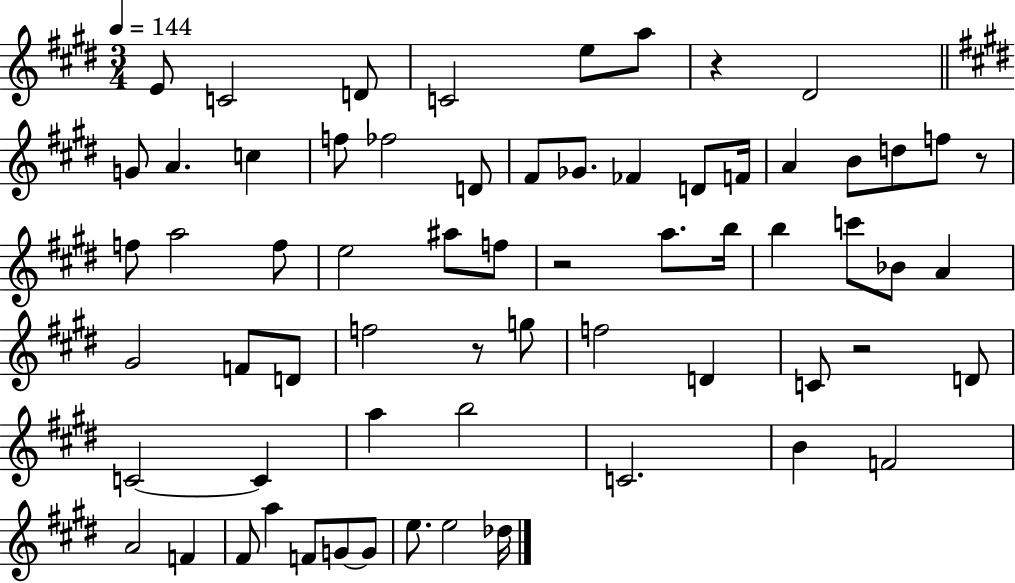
E4/e C4/h D4/e C4/h E5/e A5/e R/q D#4/h G4/e A4/q. C5/q F5/e Fb5/h D4/e F#4/e Gb4/e. Fb4/q D4/e F4/s A4/q B4/e D5/e F5/e R/e F5/e A5/h F5/e E5/h A#5/e F5/e R/h A5/e. B5/s B5/q C6/e Bb4/e A4/q G#4/h F4/e D4/e F5/h R/e G5/e F5/h D4/q C4/e R/h D4/e C4/h C4/q A5/q B5/h C4/h. B4/q F4/h A4/h F4/q F#4/e A5/q F4/e G4/e G4/e E5/e. E5/h Db5/s